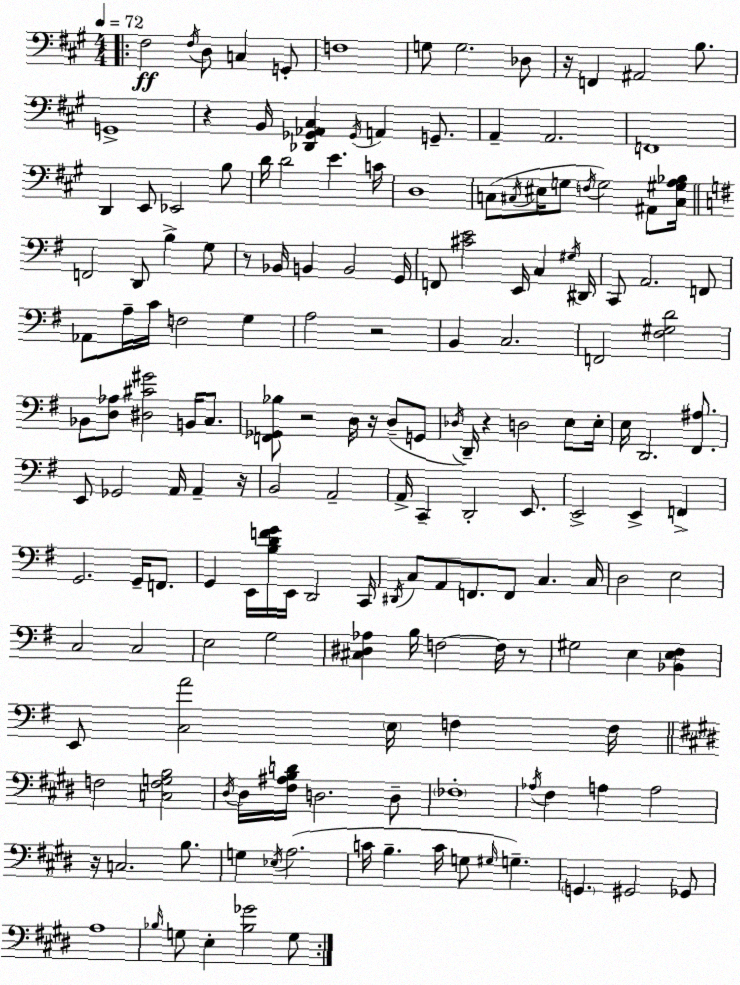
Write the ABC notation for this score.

X:1
T:
M:4/4
L:1/8
Q:1/4=72
K:A clef=bass
|: !ff!F,4 {/F,/2} D, =C,2 .=G,, | =F,8 | =G, =G,6 _D, | z/2 =F,,2 ^A,,4 B,3/2 |
!accent!=G,,8 | z2 B,,/2 [_D,,_G,,_A,,C,]2 {/_G,,/2} =A,,2 !tenuto!=G,,3/2 | !tenuto!A,,2 A,,6 | =F,,8 |
D,,2 E,, _E,,4 B, | D/2 D4 E3 =C/2 | D,8 | (=C, {/^C,/2} ^E,/2 =G, {/=F,/2} =G,4) ^A,, [^C,^G,=A,_B,]/2 ||
K:Em clef=bass
=F,,4 D,, !accent!B,2 G, | z _B,,/2 =B,,2 =B,,4 G,,/2 | =F,, [^CE]4 E,,/2 =C,2 {/^G,/2} ^D,,/2 | C,, A,,6 =F,, |
_A,, !tenuto!=A,/2 C/2 =F,4 G,2 | A,4 z4 | B,,2 C,6 | =F,,4 [^F,^G,D]4 |
_B,, [D,_A,] [^D,^C^G]4 =B,,/2 =C,3/2 | [=F,,_G,,_B,] z4 D,/2 z/2 (!tenuto!D, =G,, | {/_D,/2} !tenuto!=D,,/2) z2 =D,4 E, .E,/2 | E,/2 D,,6 [F,,^A,]3/2 |
E,, _G,,4 A,,/2 !tenuto!A,,2 z/2 | B,,4 !tenuto!A,,4 | !accent!A,,/2 !tenuto!C,,2 .D,,4 E,,3/2 | !accent!E,,4 !accent!E,,2 !accent!=F,,2 |
G,,6 !tenuto!G,,/2 =F,,3/2 | G,,2 E,,/2 [B,D=FG]/2 E,,/2 D,,4 C,,/2 | {/^D,,/2} C, A,, =F,,3/2 =F,, C,3 C,/2 | D,4 E,4 |
C,4 C,4 | E,4 G,4 | [^C,^D,_A,]2 B,/2 =F,4- =F,/2 z | ^G,4 E,2 [_B,,E,F,]2 |
E,, [C,A]4 E,/2 =F,2 =F,/2 ||
K:E clef=bass
=F,4 [=C,=F,=G,B,]4 | {/D,/2} D,/2 [F,^A,B,=D]/2 =D,6 !tenuto!=D, | ._F,8 | {/_A,/2} F,2 =A,2 =A,4 |
z/2 =C,6 B,3/2 | =G,2 {/_E,/2} (A,6 | =C/2 !tenuto!B,3 =C/2 =G, {^G,/2} !tenuto!=G,3) | =G,,3 ^G,,4 _G,, |
A,8 | {_B,/2} =G, .E,2 [_B,_G]4 =G, :|